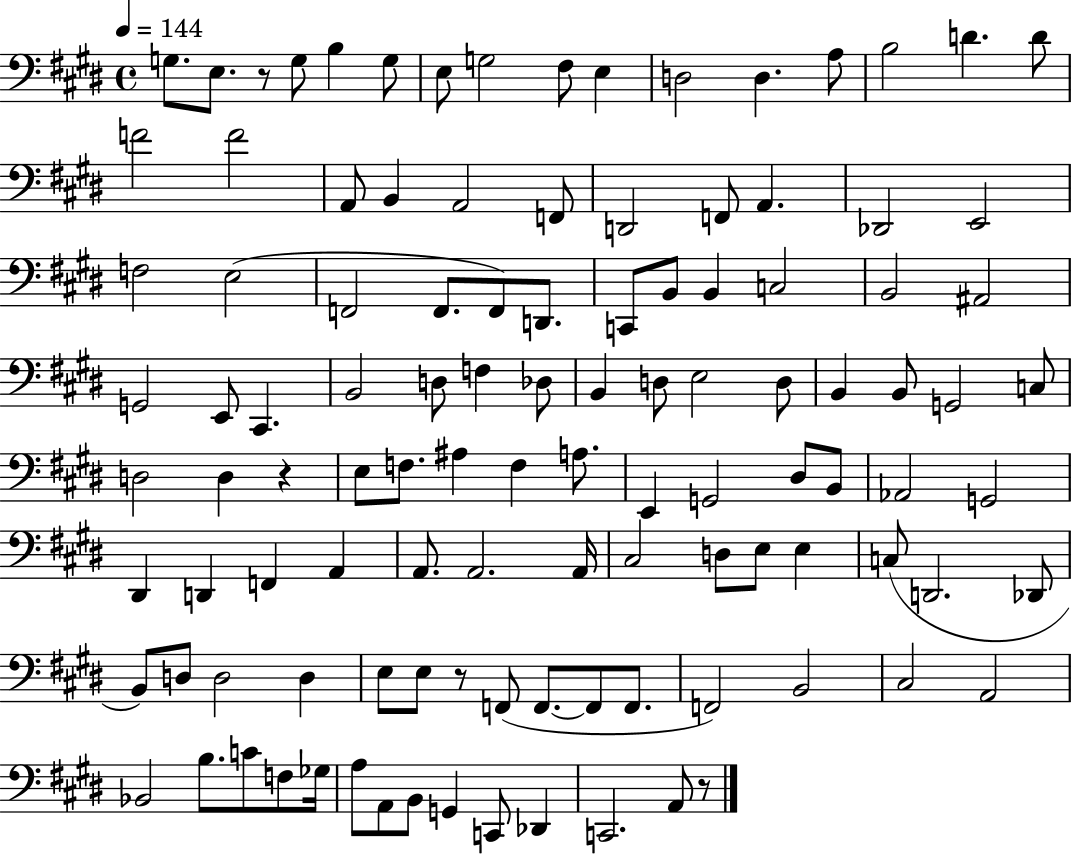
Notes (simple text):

G3/e. E3/e. R/e G3/e B3/q G3/e E3/e G3/h F#3/e E3/q D3/h D3/q. A3/e B3/h D4/q. D4/e F4/h F4/h A2/e B2/q A2/h F2/e D2/h F2/e A2/q. Db2/h E2/h F3/h E3/h F2/h F2/e. F2/e D2/e. C2/e B2/e B2/q C3/h B2/h A#2/h G2/h E2/e C#2/q. B2/h D3/e F3/q Db3/e B2/q D3/e E3/h D3/e B2/q B2/e G2/h C3/e D3/h D3/q R/q E3/e F3/e. A#3/q F3/q A3/e. E2/q G2/h D#3/e B2/e Ab2/h G2/h D#2/q D2/q F2/q A2/q A2/e. A2/h. A2/s C#3/h D3/e E3/e E3/q C3/e D2/h. Db2/e B2/e D3/e D3/h D3/q E3/e E3/e R/e F2/e F2/e. F2/e F2/e. F2/h B2/h C#3/h A2/h Bb2/h B3/e. C4/e F3/e Gb3/s A3/e A2/e B2/e G2/q C2/e Db2/q C2/h. A2/e R/e